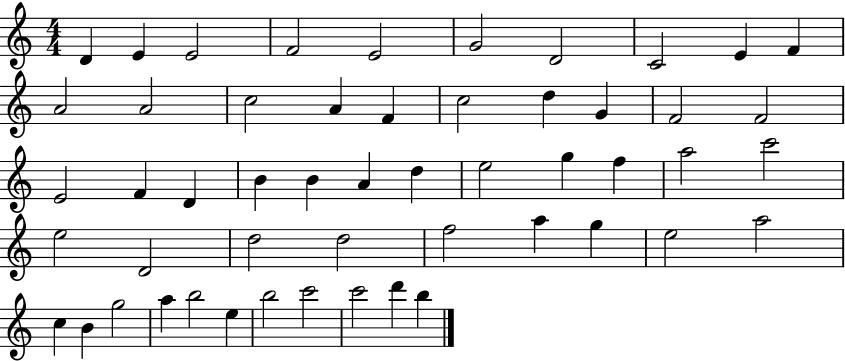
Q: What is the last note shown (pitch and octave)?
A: B5